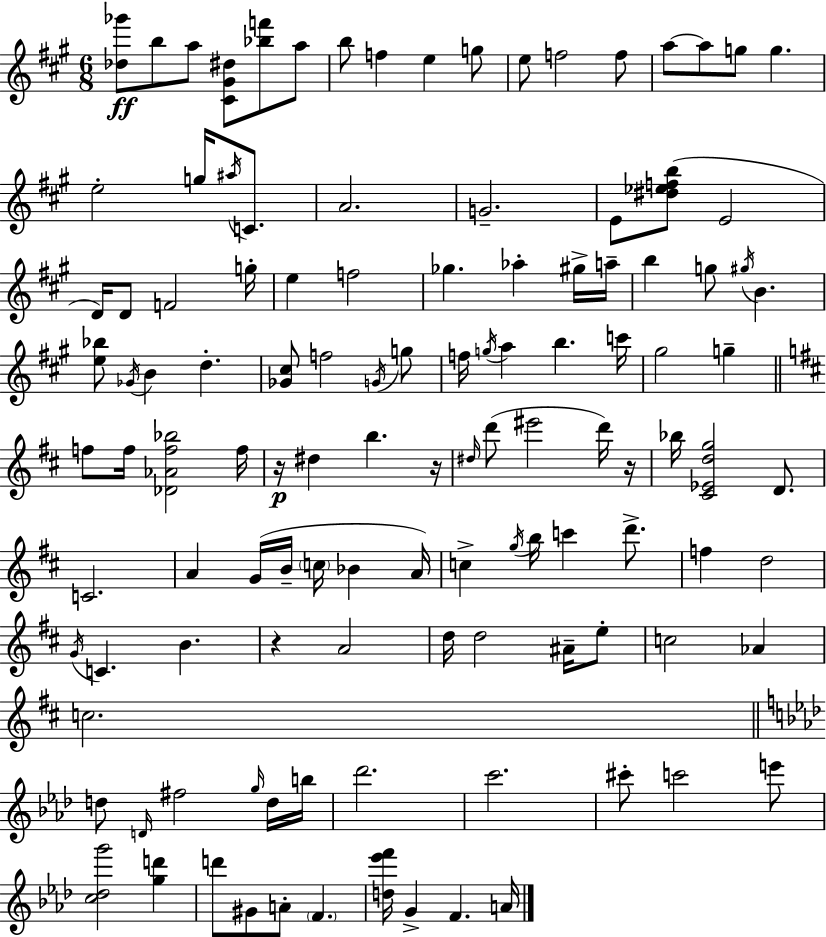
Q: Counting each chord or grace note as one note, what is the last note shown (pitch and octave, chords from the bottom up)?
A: A4